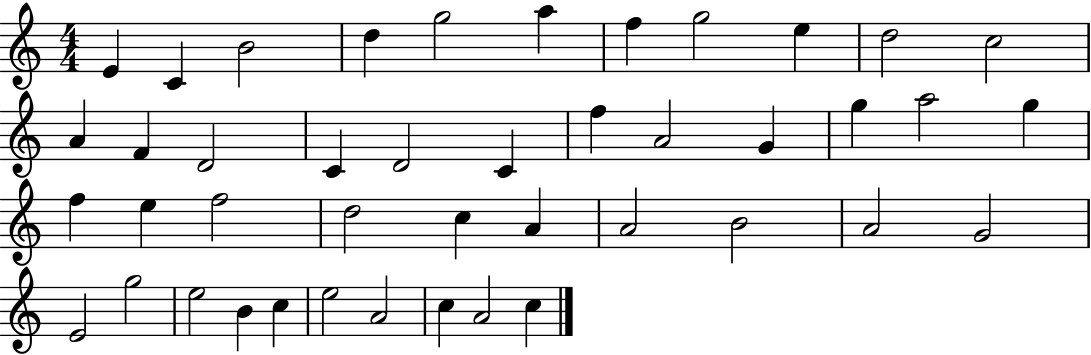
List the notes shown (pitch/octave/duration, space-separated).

E4/q C4/q B4/h D5/q G5/h A5/q F5/q G5/h E5/q D5/h C5/h A4/q F4/q D4/h C4/q D4/h C4/q F5/q A4/h G4/q G5/q A5/h G5/q F5/q E5/q F5/h D5/h C5/q A4/q A4/h B4/h A4/h G4/h E4/h G5/h E5/h B4/q C5/q E5/h A4/h C5/q A4/h C5/q